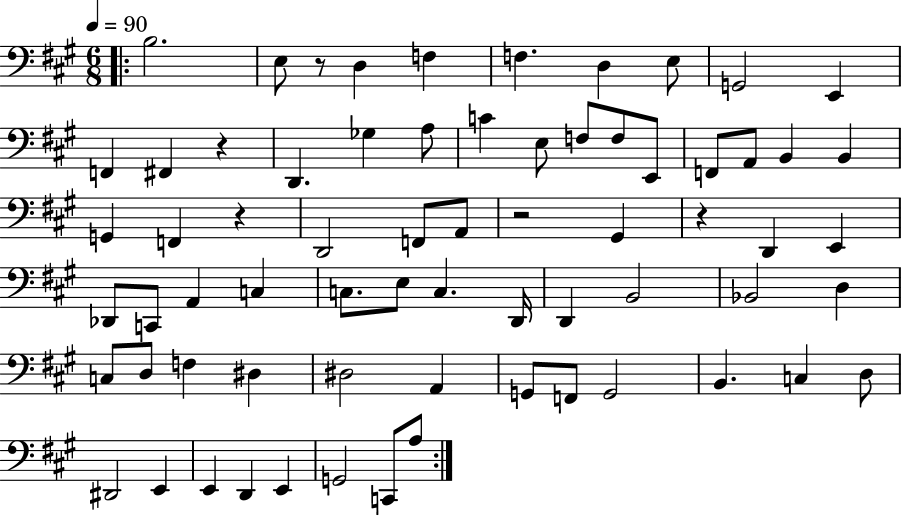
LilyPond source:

{
  \clef bass
  \numericTimeSignature
  \time 6/8
  \key a \major
  \tempo 4 = 90
  \repeat volta 2 { \bar ".|:" b2. | e8 r8 d4 f4 | f4. d4 e8 | g,2 e,4 | \break f,4 fis,4 r4 | d,4. ges4 a8 | c'4 e8 f8 f8 e,8 | f,8 a,8 b,4 b,4 | \break g,4 f,4 r4 | d,2 f,8 a,8 | r2 gis,4 | r4 d,4 e,4 | \break des,8 c,8 a,4 c4 | c8. e8 c4. d,16 | d,4 b,2 | bes,2 d4 | \break c8 d8 f4 dis4 | dis2 a,4 | g,8 f,8 g,2 | b,4. c4 d8 | \break dis,2 e,4 | e,4 d,4 e,4 | g,2 c,8 a8 | }
}